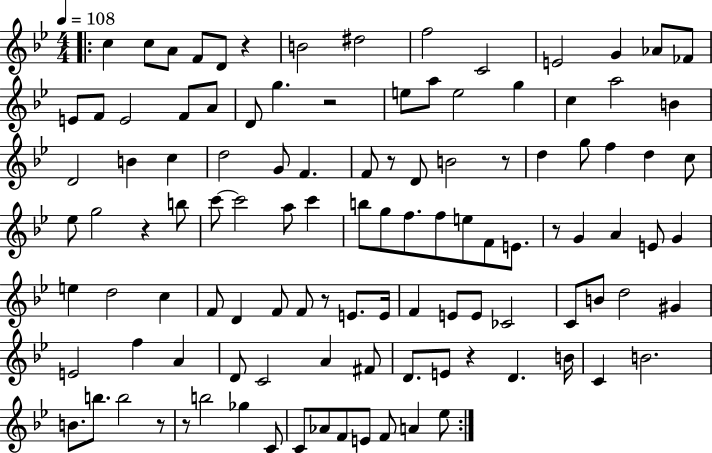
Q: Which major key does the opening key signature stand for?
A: Bb major